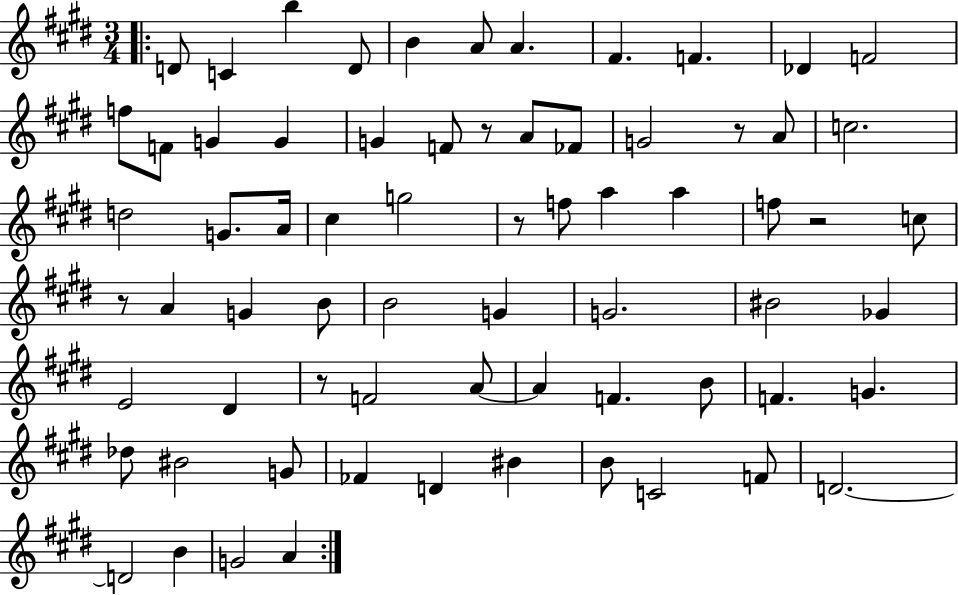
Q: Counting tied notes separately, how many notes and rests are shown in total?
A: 69